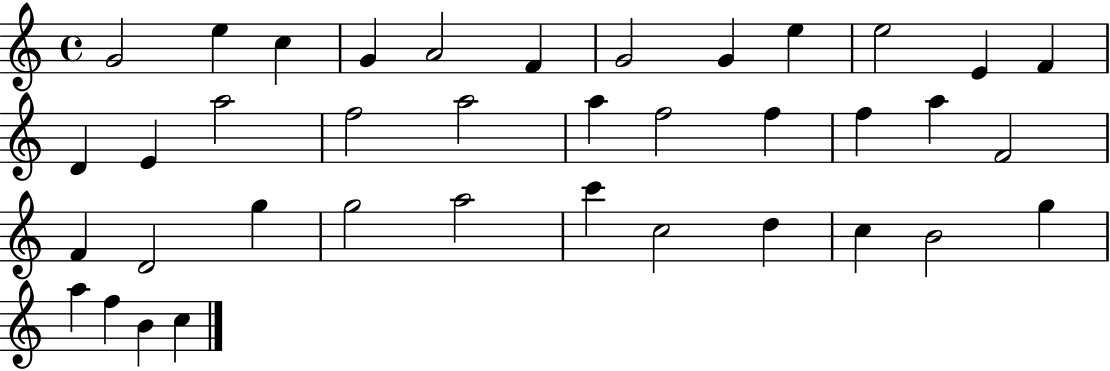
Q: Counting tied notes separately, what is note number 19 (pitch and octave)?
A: F5